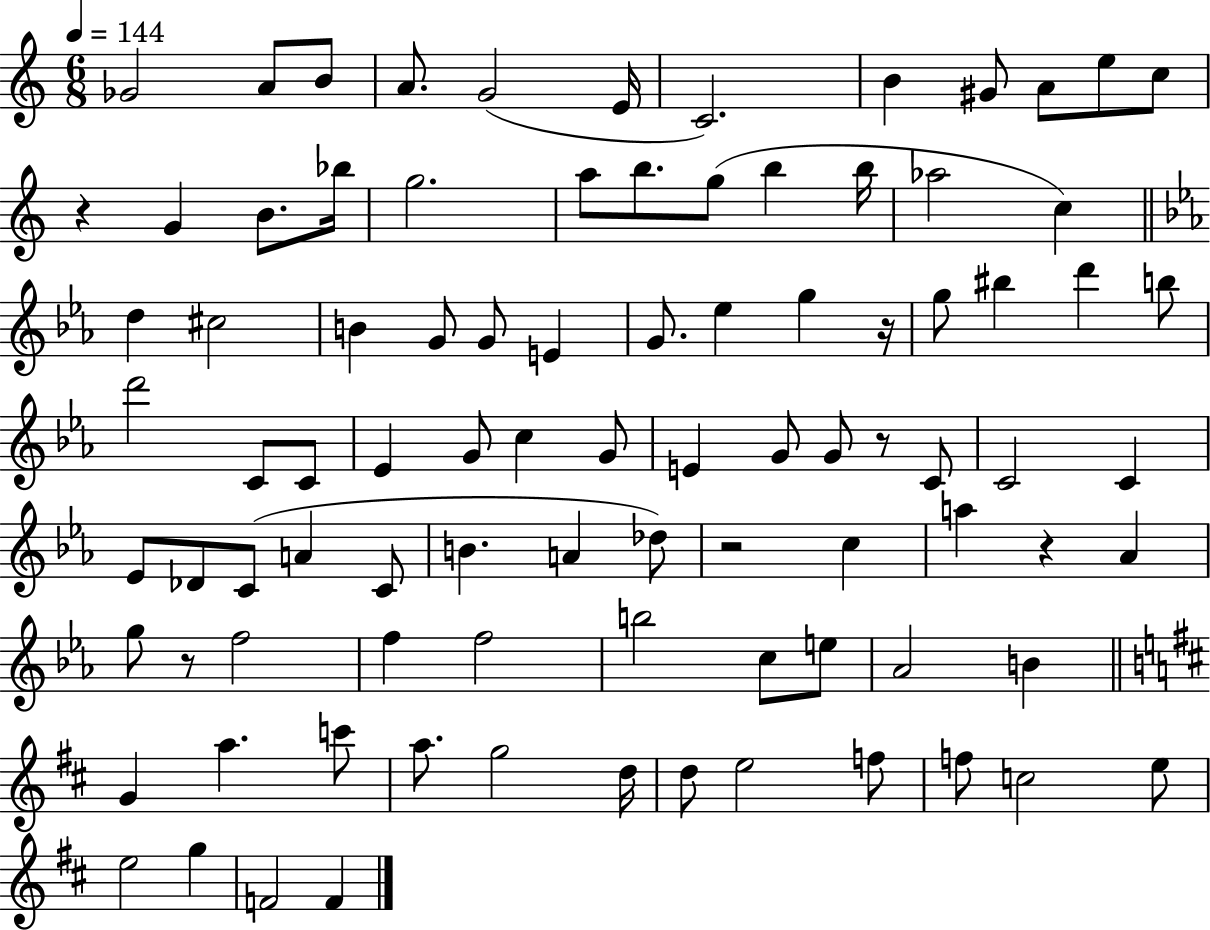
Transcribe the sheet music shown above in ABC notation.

X:1
T:
M:6/8
L:1/8
Q:1/4=144
K:C
_G4 A B | A3/2 (G4 E/2 | C6) | B2 ^G A e c |
z2 G2 B3/2 _b/2 | g6 | a b3/2 (g b2 b/2 | _a4 c2) ||
K:Eb
d2 ^c4 | =B2 G G =E2 | G3/2 e2 g2 z/2 | g ^b2 d'2 =b |
d'4 C C | E2 G c2 G | =E2 G G z C | C4 C2 |
E _D (C =A2 C | =B3 =A2 _d) | z4 c2 | =a2 z2 _A2 |
g z f4 | f2 f4 | =b4 c =e | A4 =B2 ||
K:Bm
G2 a3 =c' | a3/2 g4 d/2 | d e4 =f | =f =c4 e |
e4 g2 | =F4 =F2 |]